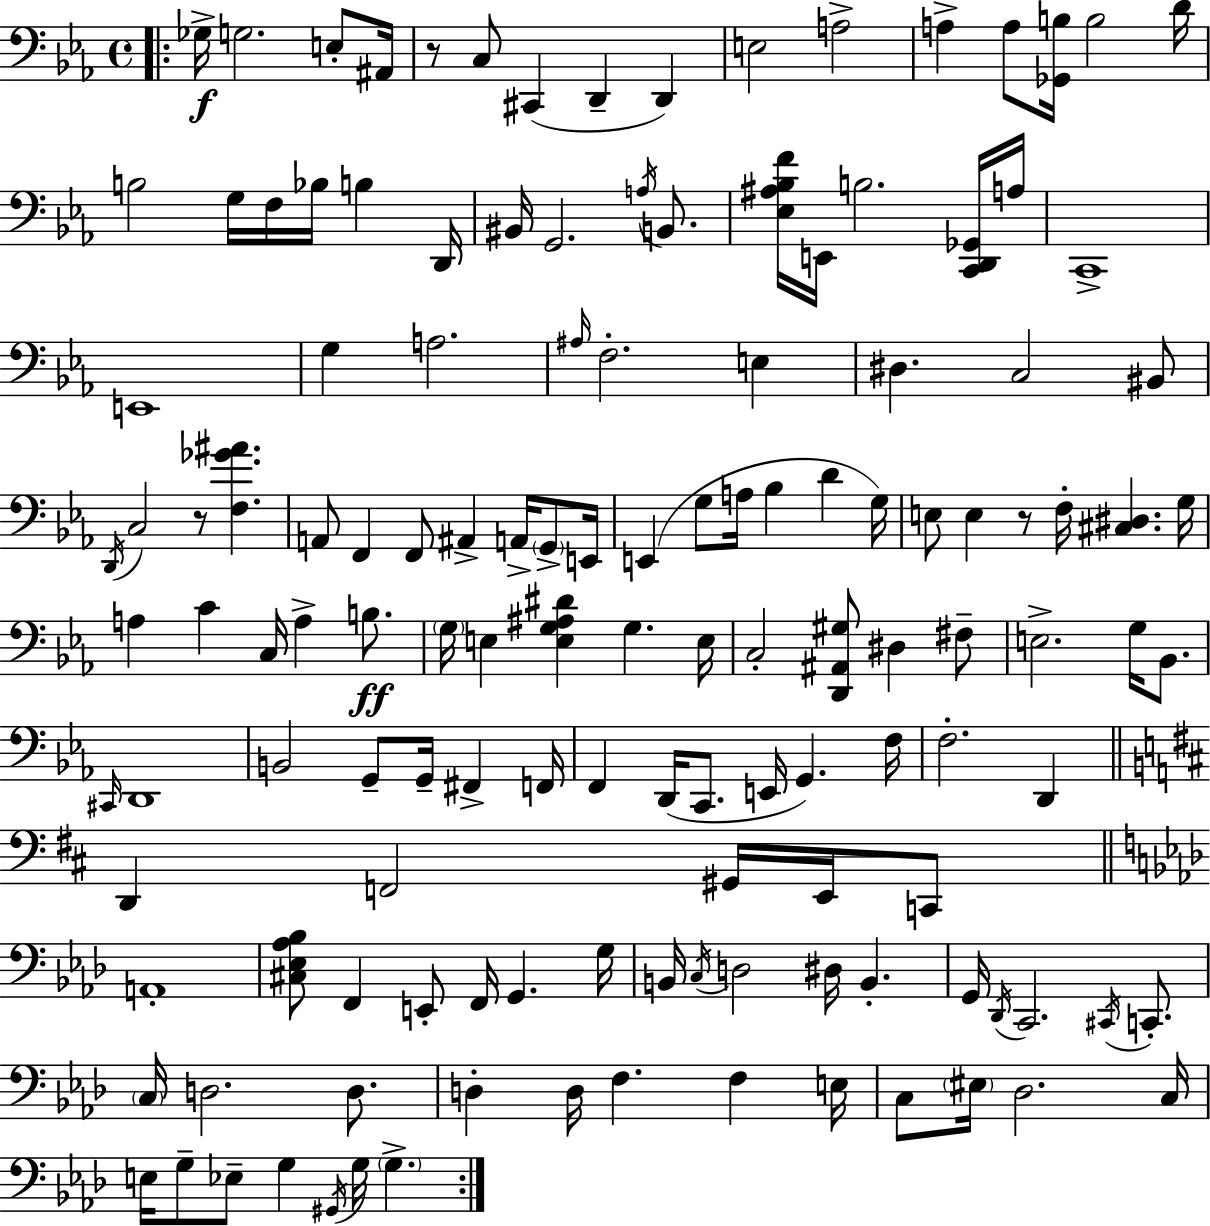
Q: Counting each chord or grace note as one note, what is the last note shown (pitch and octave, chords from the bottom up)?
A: G3